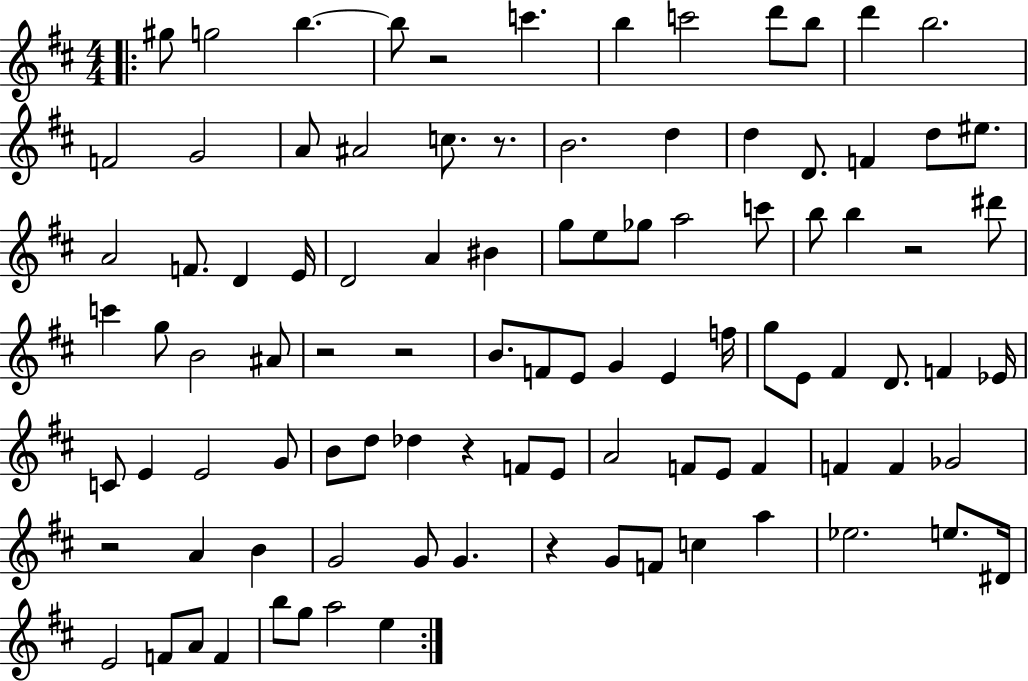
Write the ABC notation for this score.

X:1
T:
M:4/4
L:1/8
K:D
|: ^g =g4 b3- | b z4 =c'3 | b2 =c'4 d' b | d'2 b6 |
=F4 G4 | A ^A4 =c3/2 z3/2 | B6 d2 | d2 D3/2 =F2 d ^e3/2 |
A4 =F3/2 D2 E/2 | D4 A2 ^B2 | g e _g a4 =c' | b b2 z4 ^d' |
=c'2 g B4 ^A | z4 z4 | B3/2 =F E G2 E2 =f/2 | g E F2 D3/2 =F2 _E/2 |
=C E2 E4 G | B d _d2 z2 =F E | A4 =F E =F2 | =F2 =F2 _G4 |
z4 A2 B2 | G4 G G3 | z2 G =F =c2 a2 | _e6 =e3/2 ^D/2 |
E4 =F A =F2 | b g a4 e2 :|